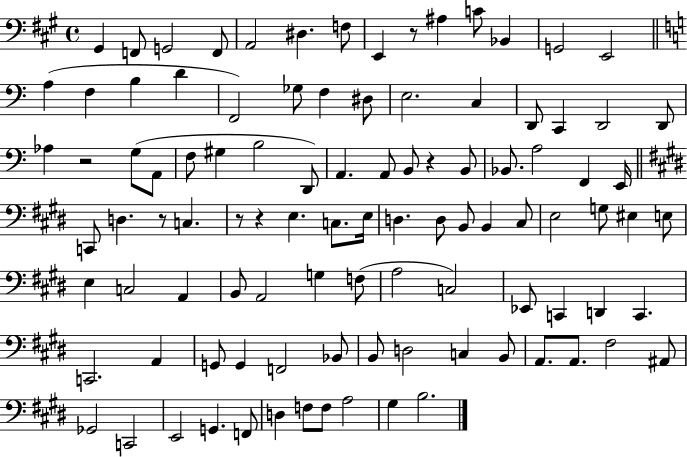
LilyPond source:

{
  \clef bass
  \time 4/4
  \defaultTimeSignature
  \key a \major
  gis,4 f,8 g,2 f,8 | a,2 dis4. f8 | e,4 r8 ais4 c'8 bes,4 | g,2 e,2 | \break \bar "||" \break \key c \major a4( f4 b4 d'4 | f,2) ges8 f4 dis8 | e2. c4 | d,8 c,4 d,2 d,8 | \break aes4 r2 g8( a,8 | f8 gis4 b2 d,8) | a,4. a,8 b,8 r4 b,8 | bes,8. a2 f,4 e,16 | \break \bar "||" \break \key e \major c,8 d4. r8 c4. | r8 r4 e4. c8. e16 | d4. d8 b,8 b,4 cis8 | e2 g8 eis4 e8 | \break e4 c2 a,4 | b,8 a,2 g4 f8( | a2 c2) | ees,8 c,4 d,4 c,4. | \break c,2. a,4 | g,8 g,4 f,2 bes,8 | b,8 d2 c4 b,8 | a,8. a,8. fis2 ais,8 | \break ges,2 c,2 | e,2 g,4. f,8 | d4 f8 f8 a2 | gis4 b2. | \break \bar "|."
}